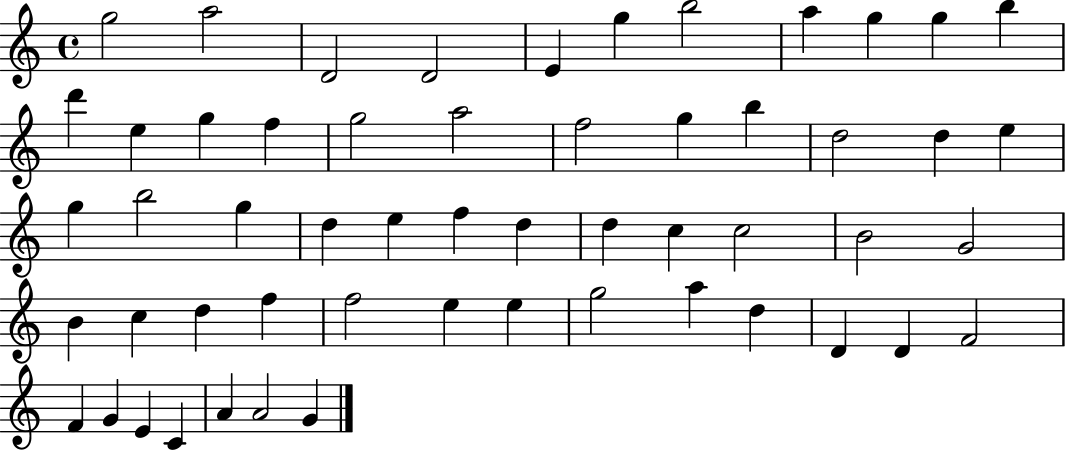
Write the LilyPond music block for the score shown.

{
  \clef treble
  \time 4/4
  \defaultTimeSignature
  \key c \major
  g''2 a''2 | d'2 d'2 | e'4 g''4 b''2 | a''4 g''4 g''4 b''4 | \break d'''4 e''4 g''4 f''4 | g''2 a''2 | f''2 g''4 b''4 | d''2 d''4 e''4 | \break g''4 b''2 g''4 | d''4 e''4 f''4 d''4 | d''4 c''4 c''2 | b'2 g'2 | \break b'4 c''4 d''4 f''4 | f''2 e''4 e''4 | g''2 a''4 d''4 | d'4 d'4 f'2 | \break f'4 g'4 e'4 c'4 | a'4 a'2 g'4 | \bar "|."
}